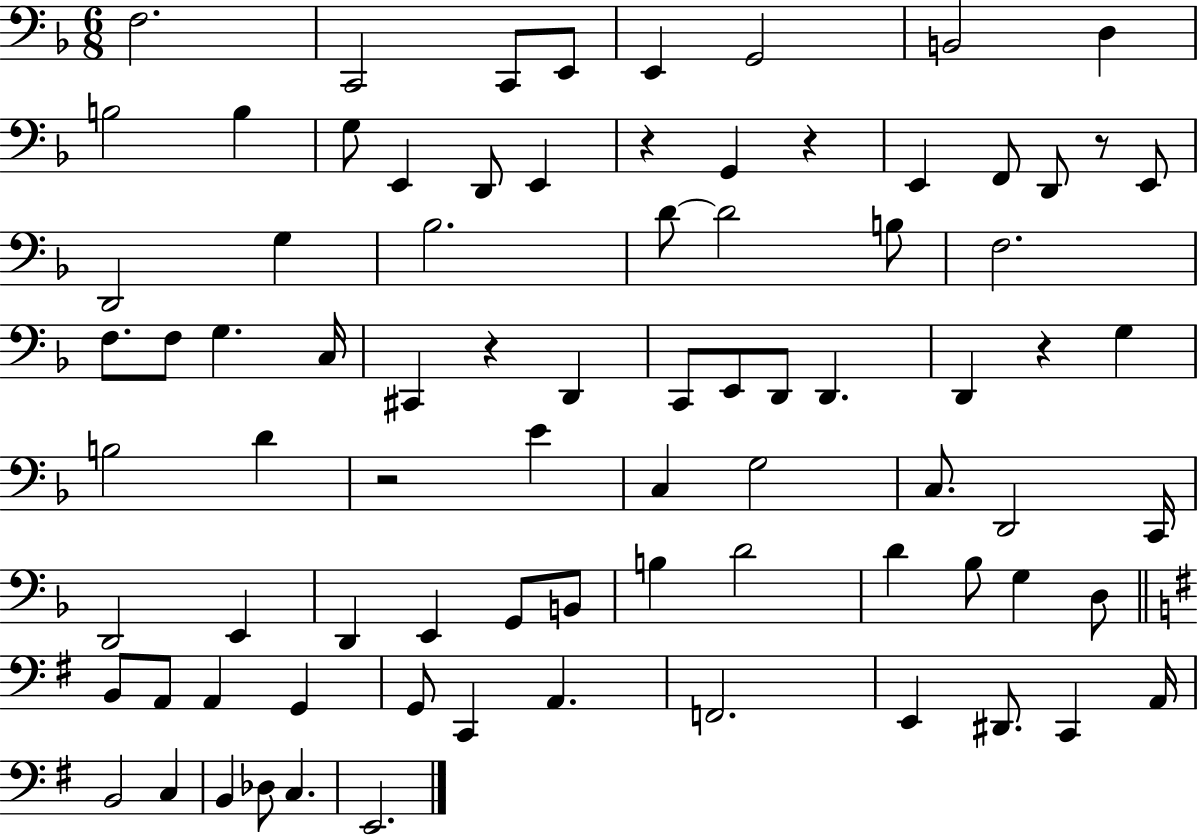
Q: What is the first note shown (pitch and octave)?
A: F3